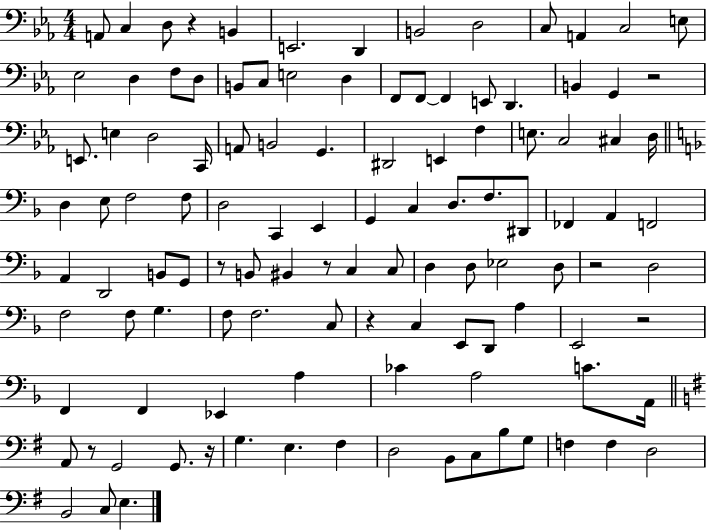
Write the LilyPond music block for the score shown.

{
  \clef bass
  \numericTimeSignature
  \time 4/4
  \key ees \major
  a,8 c4 d8 r4 b,4 | e,2. d,4 | b,2 d2 | c8 a,4 c2 e8 | \break ees2 d4 f8 d8 | b,8 c8 e2 d4 | f,8 f,8~ f,4 e,8 d,4. | b,4 g,4 r2 | \break e,8. e4 d2 c,16 | a,8 b,2 g,4. | dis,2 e,4 f4 | e8. c2 cis4 d16 | \break \bar "||" \break \key d \minor d4 e8 f2 f8 | d2 c,4 e,4 | g,4 c4 d8. f8. dis,8 | fes,4 a,4 f,2 | \break a,4 d,2 b,8 g,8 | r8 b,8 bis,4 r8 c4 c8 | d4 d8 ees2 d8 | r2 d2 | \break f2 f8 g4. | f8 f2. c8 | r4 c4 e,8 d,8 a4 | e,2 r2 | \break f,4 f,4 ees,4 a4 | ces'4 a2 c'8. a,16 | \bar "||" \break \key g \major a,8 r8 g,2 g,8. r16 | g4. e4. fis4 | d2 b,8 c8 b8 g8 | f4 f4 d2 | \break b,2 c8 e4. | \bar "|."
}